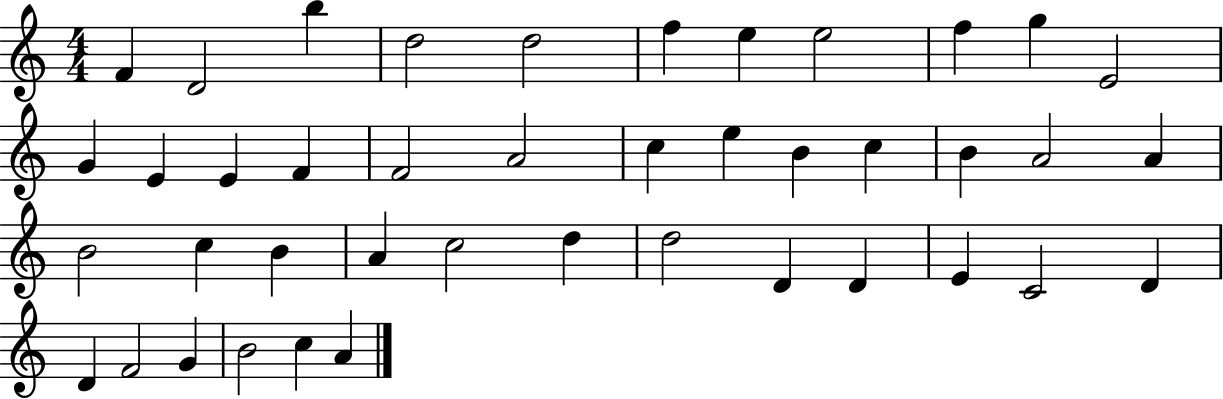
{
  \clef treble
  \numericTimeSignature
  \time 4/4
  \key c \major
  f'4 d'2 b''4 | d''2 d''2 | f''4 e''4 e''2 | f''4 g''4 e'2 | \break g'4 e'4 e'4 f'4 | f'2 a'2 | c''4 e''4 b'4 c''4 | b'4 a'2 a'4 | \break b'2 c''4 b'4 | a'4 c''2 d''4 | d''2 d'4 d'4 | e'4 c'2 d'4 | \break d'4 f'2 g'4 | b'2 c''4 a'4 | \bar "|."
}